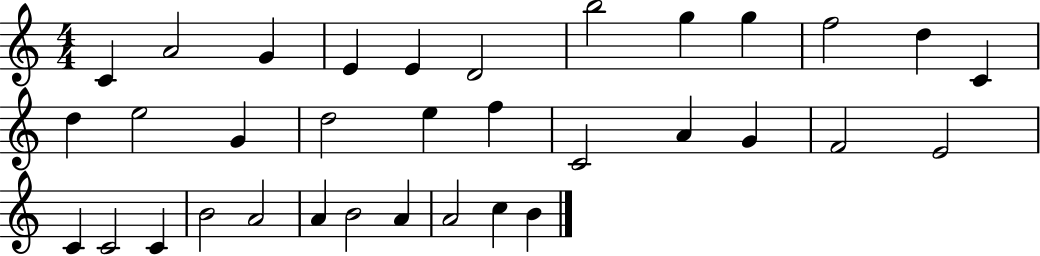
C4/q A4/h G4/q E4/q E4/q D4/h B5/h G5/q G5/q F5/h D5/q C4/q D5/q E5/h G4/q D5/h E5/q F5/q C4/h A4/q G4/q F4/h E4/h C4/q C4/h C4/q B4/h A4/h A4/q B4/h A4/q A4/h C5/q B4/q